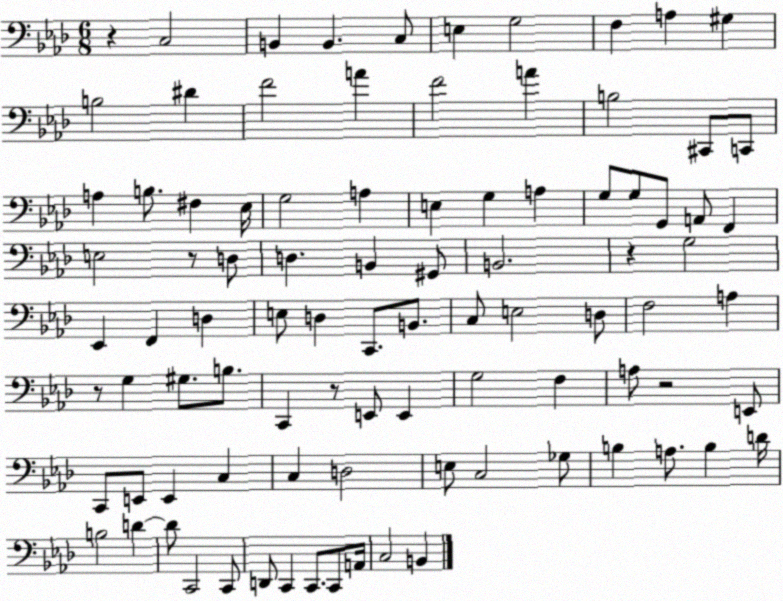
X:1
T:
M:6/8
L:1/8
K:Ab clef=bass
z2 C,4 | =B,,2 =B,,3 C, | =E,2 G,4 | F,2 =A,2 ^G,2 |
=B,4 ^D2 | F4 =A2 | F4 =A2 | =B,4 ^C,, =C,, |
=A,2 =B,3/2 ^F,2 E,/2 | G,4 =A,2 | =E,2 G,2 =A,2 | G, G, G,, =A,, F,,2 |
=E,4 z =D, | =D,3 =B,,2 ^G,, | =B,,6 | z2 G,4 |
E,,2 F,,2 =D,2 | =E, =D,2 C,,3/2 =B,,3/2 | C, =E,4 =D, | F,4 =A,2 |
z G,2 ^G,3/2 =B,3/2 | C,,2 z =E,, =E,,2 | G,4 F,2 | =A, z4 =E,, |
C,, =E,, =E,,2 C,2 | C,2 =D,4 | =E, C,4 _G, | =B,2 =A,3/2 =B,2 =D/2 |
=B,4 =D2- | =D C,,4 C,, | =D,, C,,2 C,,3/2 C,, =A,,/2 | C,4 =B,,2 |]